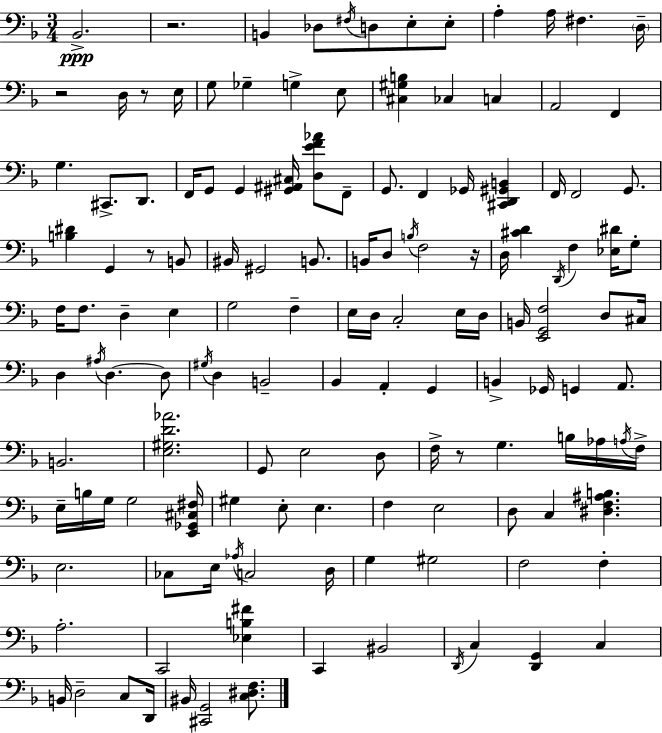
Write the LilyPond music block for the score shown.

{
  \clef bass
  \numericTimeSignature
  \time 3/4
  \key f \major
  bes,2.->\ppp | r2. | b,4 des8 \acciaccatura { fis16 } d8 e8-. e8-. | a4-. a16 fis4. \parenthesize d16-- | \break r2 d16 r8 e16 | g8 ges4-- g4-> e8 | <cis gis b>4 ces4 c4 | a,2 f,4 | \break g4. cis,8.-> d,8. | f,16 g,8 g,4 <gis, ais, cis>16 <d e' f' aes'>8 f,8-- | g,8. f,4 ges,16 <cis, d, gis, b,>4 | f,16 f,2 g,8. | \break <b dis'>4 g,4 r8 b,8 | bis,16 gis,2 b,8. | b,16 d8 \acciaccatura { b16 } f2 r16 | d16 <cis' d'>4 \acciaccatura { d,16 } f4 <ees dis'>16 g8-. | \break f16 f8. d4-- e4 | g2 f4-- | e16 d16 c2-. e16 d16 | b,16 <e, g, f>2 d8 cis16 | \break d4 \acciaccatura { ais16 } d4.~ d8 | \acciaccatura { gis16 } d4 b,2-- | bes,4 a,4-. g,4 | b,4-> ges,16 g,4 a,8. | \break b,2. | <e gis d' aes'>2. | g,8 e2 d8 | f16-> r8 g4. b16 aes16 \acciaccatura { a16 } f16-> | \break e16-- b16 g16 g2 <e, ges, cis fis>16 | gis4 e8-. e4. | f4 e2 | d8 c4 <dis f ais b>4. | \break e2. | ces8 e16 \acciaccatura { aes16 } c2 d16 | g4 gis2 | f2 f4-. | \break a2.-. | c,2 <ees b fis'>4 | c,4 bis,2 | \acciaccatura { d,16 } c4 <d, g,>4 c4 | \break b,16 d2-- c8 d,16 | bis,16 <cis, g,>2 <c dis f>8. | \bar "|."
}